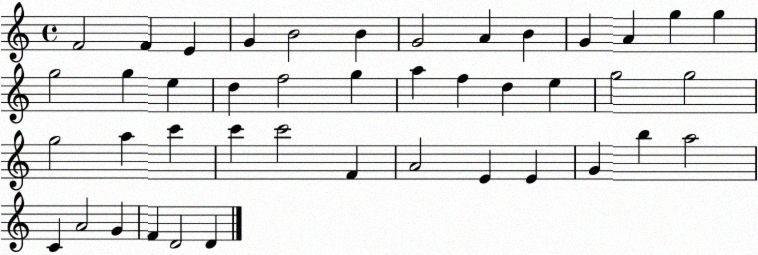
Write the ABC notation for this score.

X:1
T:
M:C
L:1/8
K:C
F4 F2 E2 | G2 B4 B2 | G4 A2 B2 | G2 A2 g2 g2 |
g4 g2 e2 | d2 f4 g2 | a2 f2 d2 e2 | g4 g4 |
g4 a2 c'2 | c'2 c'4 F2 | A4 E2 E2 | G2 b2 a4 |
C2 A4 G2 | F2 D4 D2 |]